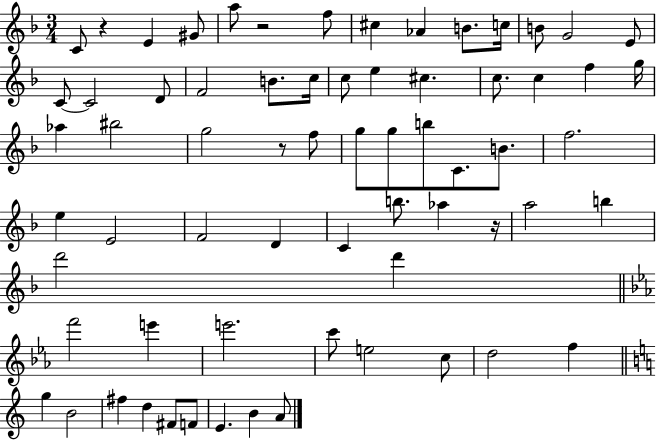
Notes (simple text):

C4/e R/q E4/q G#4/e A5/e R/h F5/e C#5/q Ab4/q B4/e. C5/s B4/e G4/h E4/e C4/e C4/h D4/e F4/h B4/e. C5/s C5/e E5/q C#5/q. C5/e. C5/q F5/q G5/s Ab5/q B#5/h G5/h R/e F5/e G5/e G5/e B5/e C4/e. B4/e. F5/h. E5/q E4/h F4/h D4/q C4/q B5/e. Ab5/q R/s A5/h B5/q D6/h D6/q F6/h E6/q E6/h. C6/e E5/h C5/e D5/h F5/q G5/q B4/h F#5/q D5/q F#4/e F4/e E4/q. B4/q A4/e